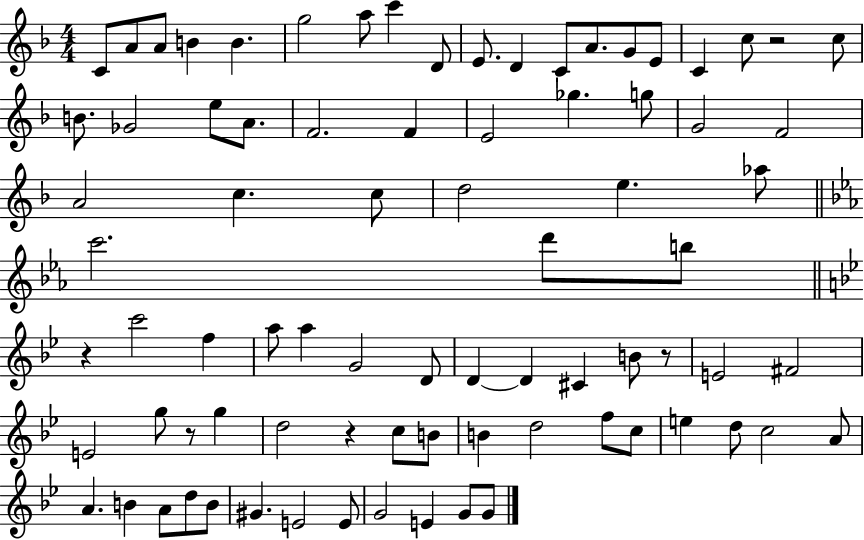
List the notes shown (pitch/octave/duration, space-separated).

C4/e A4/e A4/e B4/q B4/q. G5/h A5/e C6/q D4/e E4/e. D4/q C4/e A4/e. G4/e E4/e C4/q C5/e R/h C5/e B4/e. Gb4/h E5/e A4/e. F4/h. F4/q E4/h Gb5/q. G5/e G4/h F4/h A4/h C5/q. C5/e D5/h E5/q. Ab5/e C6/h. D6/e B5/e R/q C6/h F5/q A5/e A5/q G4/h D4/e D4/q D4/q C#4/q B4/e R/e E4/h F#4/h E4/h G5/e R/e G5/q D5/h R/q C5/e B4/e B4/q D5/h F5/e C5/e E5/q D5/e C5/h A4/e A4/q. B4/q A4/e D5/e B4/e G#4/q. E4/h E4/e G4/h E4/q G4/e G4/e